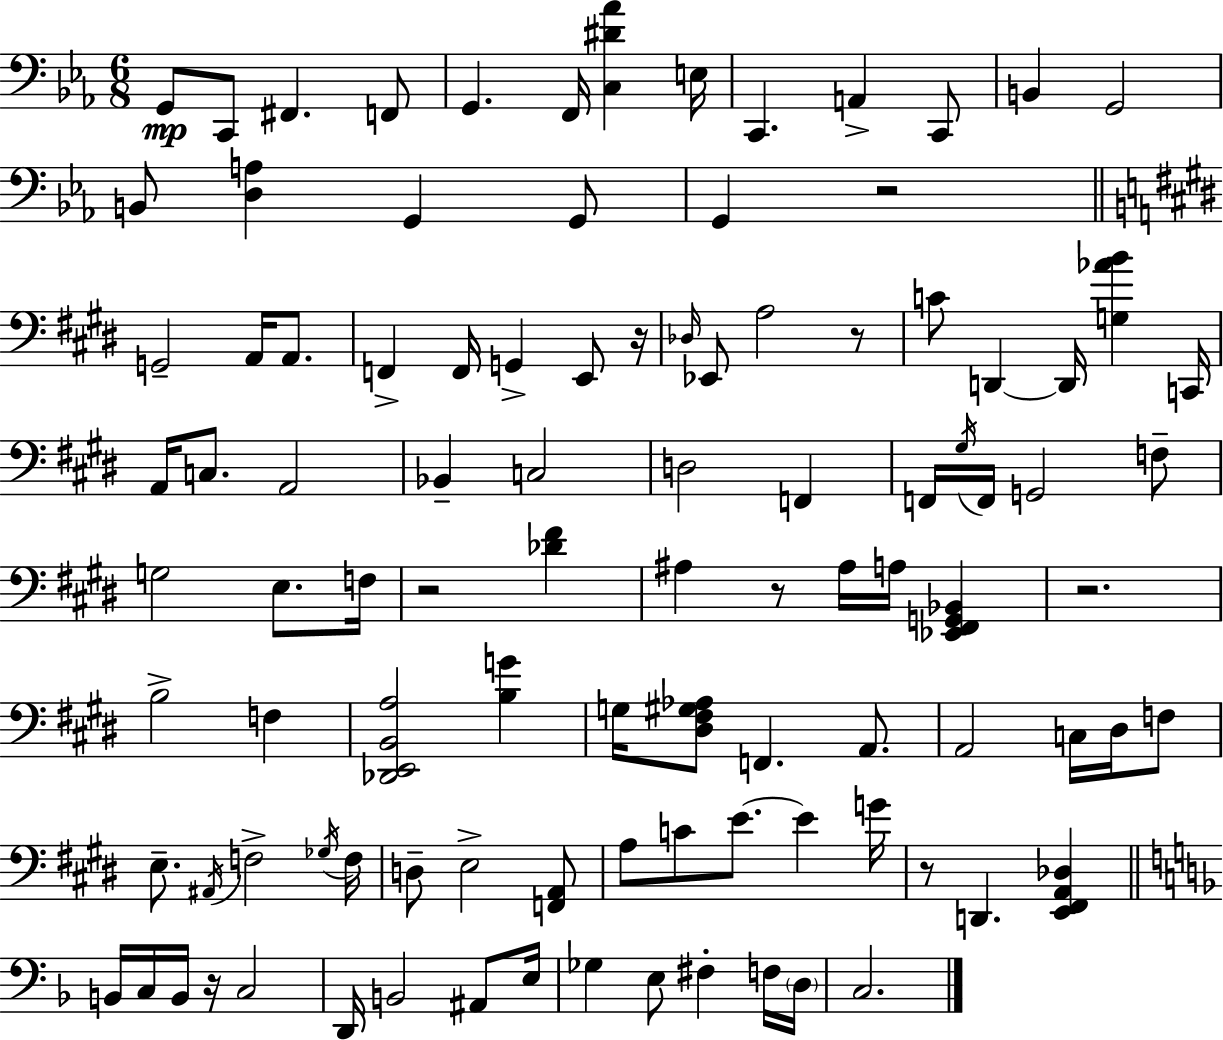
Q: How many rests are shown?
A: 8